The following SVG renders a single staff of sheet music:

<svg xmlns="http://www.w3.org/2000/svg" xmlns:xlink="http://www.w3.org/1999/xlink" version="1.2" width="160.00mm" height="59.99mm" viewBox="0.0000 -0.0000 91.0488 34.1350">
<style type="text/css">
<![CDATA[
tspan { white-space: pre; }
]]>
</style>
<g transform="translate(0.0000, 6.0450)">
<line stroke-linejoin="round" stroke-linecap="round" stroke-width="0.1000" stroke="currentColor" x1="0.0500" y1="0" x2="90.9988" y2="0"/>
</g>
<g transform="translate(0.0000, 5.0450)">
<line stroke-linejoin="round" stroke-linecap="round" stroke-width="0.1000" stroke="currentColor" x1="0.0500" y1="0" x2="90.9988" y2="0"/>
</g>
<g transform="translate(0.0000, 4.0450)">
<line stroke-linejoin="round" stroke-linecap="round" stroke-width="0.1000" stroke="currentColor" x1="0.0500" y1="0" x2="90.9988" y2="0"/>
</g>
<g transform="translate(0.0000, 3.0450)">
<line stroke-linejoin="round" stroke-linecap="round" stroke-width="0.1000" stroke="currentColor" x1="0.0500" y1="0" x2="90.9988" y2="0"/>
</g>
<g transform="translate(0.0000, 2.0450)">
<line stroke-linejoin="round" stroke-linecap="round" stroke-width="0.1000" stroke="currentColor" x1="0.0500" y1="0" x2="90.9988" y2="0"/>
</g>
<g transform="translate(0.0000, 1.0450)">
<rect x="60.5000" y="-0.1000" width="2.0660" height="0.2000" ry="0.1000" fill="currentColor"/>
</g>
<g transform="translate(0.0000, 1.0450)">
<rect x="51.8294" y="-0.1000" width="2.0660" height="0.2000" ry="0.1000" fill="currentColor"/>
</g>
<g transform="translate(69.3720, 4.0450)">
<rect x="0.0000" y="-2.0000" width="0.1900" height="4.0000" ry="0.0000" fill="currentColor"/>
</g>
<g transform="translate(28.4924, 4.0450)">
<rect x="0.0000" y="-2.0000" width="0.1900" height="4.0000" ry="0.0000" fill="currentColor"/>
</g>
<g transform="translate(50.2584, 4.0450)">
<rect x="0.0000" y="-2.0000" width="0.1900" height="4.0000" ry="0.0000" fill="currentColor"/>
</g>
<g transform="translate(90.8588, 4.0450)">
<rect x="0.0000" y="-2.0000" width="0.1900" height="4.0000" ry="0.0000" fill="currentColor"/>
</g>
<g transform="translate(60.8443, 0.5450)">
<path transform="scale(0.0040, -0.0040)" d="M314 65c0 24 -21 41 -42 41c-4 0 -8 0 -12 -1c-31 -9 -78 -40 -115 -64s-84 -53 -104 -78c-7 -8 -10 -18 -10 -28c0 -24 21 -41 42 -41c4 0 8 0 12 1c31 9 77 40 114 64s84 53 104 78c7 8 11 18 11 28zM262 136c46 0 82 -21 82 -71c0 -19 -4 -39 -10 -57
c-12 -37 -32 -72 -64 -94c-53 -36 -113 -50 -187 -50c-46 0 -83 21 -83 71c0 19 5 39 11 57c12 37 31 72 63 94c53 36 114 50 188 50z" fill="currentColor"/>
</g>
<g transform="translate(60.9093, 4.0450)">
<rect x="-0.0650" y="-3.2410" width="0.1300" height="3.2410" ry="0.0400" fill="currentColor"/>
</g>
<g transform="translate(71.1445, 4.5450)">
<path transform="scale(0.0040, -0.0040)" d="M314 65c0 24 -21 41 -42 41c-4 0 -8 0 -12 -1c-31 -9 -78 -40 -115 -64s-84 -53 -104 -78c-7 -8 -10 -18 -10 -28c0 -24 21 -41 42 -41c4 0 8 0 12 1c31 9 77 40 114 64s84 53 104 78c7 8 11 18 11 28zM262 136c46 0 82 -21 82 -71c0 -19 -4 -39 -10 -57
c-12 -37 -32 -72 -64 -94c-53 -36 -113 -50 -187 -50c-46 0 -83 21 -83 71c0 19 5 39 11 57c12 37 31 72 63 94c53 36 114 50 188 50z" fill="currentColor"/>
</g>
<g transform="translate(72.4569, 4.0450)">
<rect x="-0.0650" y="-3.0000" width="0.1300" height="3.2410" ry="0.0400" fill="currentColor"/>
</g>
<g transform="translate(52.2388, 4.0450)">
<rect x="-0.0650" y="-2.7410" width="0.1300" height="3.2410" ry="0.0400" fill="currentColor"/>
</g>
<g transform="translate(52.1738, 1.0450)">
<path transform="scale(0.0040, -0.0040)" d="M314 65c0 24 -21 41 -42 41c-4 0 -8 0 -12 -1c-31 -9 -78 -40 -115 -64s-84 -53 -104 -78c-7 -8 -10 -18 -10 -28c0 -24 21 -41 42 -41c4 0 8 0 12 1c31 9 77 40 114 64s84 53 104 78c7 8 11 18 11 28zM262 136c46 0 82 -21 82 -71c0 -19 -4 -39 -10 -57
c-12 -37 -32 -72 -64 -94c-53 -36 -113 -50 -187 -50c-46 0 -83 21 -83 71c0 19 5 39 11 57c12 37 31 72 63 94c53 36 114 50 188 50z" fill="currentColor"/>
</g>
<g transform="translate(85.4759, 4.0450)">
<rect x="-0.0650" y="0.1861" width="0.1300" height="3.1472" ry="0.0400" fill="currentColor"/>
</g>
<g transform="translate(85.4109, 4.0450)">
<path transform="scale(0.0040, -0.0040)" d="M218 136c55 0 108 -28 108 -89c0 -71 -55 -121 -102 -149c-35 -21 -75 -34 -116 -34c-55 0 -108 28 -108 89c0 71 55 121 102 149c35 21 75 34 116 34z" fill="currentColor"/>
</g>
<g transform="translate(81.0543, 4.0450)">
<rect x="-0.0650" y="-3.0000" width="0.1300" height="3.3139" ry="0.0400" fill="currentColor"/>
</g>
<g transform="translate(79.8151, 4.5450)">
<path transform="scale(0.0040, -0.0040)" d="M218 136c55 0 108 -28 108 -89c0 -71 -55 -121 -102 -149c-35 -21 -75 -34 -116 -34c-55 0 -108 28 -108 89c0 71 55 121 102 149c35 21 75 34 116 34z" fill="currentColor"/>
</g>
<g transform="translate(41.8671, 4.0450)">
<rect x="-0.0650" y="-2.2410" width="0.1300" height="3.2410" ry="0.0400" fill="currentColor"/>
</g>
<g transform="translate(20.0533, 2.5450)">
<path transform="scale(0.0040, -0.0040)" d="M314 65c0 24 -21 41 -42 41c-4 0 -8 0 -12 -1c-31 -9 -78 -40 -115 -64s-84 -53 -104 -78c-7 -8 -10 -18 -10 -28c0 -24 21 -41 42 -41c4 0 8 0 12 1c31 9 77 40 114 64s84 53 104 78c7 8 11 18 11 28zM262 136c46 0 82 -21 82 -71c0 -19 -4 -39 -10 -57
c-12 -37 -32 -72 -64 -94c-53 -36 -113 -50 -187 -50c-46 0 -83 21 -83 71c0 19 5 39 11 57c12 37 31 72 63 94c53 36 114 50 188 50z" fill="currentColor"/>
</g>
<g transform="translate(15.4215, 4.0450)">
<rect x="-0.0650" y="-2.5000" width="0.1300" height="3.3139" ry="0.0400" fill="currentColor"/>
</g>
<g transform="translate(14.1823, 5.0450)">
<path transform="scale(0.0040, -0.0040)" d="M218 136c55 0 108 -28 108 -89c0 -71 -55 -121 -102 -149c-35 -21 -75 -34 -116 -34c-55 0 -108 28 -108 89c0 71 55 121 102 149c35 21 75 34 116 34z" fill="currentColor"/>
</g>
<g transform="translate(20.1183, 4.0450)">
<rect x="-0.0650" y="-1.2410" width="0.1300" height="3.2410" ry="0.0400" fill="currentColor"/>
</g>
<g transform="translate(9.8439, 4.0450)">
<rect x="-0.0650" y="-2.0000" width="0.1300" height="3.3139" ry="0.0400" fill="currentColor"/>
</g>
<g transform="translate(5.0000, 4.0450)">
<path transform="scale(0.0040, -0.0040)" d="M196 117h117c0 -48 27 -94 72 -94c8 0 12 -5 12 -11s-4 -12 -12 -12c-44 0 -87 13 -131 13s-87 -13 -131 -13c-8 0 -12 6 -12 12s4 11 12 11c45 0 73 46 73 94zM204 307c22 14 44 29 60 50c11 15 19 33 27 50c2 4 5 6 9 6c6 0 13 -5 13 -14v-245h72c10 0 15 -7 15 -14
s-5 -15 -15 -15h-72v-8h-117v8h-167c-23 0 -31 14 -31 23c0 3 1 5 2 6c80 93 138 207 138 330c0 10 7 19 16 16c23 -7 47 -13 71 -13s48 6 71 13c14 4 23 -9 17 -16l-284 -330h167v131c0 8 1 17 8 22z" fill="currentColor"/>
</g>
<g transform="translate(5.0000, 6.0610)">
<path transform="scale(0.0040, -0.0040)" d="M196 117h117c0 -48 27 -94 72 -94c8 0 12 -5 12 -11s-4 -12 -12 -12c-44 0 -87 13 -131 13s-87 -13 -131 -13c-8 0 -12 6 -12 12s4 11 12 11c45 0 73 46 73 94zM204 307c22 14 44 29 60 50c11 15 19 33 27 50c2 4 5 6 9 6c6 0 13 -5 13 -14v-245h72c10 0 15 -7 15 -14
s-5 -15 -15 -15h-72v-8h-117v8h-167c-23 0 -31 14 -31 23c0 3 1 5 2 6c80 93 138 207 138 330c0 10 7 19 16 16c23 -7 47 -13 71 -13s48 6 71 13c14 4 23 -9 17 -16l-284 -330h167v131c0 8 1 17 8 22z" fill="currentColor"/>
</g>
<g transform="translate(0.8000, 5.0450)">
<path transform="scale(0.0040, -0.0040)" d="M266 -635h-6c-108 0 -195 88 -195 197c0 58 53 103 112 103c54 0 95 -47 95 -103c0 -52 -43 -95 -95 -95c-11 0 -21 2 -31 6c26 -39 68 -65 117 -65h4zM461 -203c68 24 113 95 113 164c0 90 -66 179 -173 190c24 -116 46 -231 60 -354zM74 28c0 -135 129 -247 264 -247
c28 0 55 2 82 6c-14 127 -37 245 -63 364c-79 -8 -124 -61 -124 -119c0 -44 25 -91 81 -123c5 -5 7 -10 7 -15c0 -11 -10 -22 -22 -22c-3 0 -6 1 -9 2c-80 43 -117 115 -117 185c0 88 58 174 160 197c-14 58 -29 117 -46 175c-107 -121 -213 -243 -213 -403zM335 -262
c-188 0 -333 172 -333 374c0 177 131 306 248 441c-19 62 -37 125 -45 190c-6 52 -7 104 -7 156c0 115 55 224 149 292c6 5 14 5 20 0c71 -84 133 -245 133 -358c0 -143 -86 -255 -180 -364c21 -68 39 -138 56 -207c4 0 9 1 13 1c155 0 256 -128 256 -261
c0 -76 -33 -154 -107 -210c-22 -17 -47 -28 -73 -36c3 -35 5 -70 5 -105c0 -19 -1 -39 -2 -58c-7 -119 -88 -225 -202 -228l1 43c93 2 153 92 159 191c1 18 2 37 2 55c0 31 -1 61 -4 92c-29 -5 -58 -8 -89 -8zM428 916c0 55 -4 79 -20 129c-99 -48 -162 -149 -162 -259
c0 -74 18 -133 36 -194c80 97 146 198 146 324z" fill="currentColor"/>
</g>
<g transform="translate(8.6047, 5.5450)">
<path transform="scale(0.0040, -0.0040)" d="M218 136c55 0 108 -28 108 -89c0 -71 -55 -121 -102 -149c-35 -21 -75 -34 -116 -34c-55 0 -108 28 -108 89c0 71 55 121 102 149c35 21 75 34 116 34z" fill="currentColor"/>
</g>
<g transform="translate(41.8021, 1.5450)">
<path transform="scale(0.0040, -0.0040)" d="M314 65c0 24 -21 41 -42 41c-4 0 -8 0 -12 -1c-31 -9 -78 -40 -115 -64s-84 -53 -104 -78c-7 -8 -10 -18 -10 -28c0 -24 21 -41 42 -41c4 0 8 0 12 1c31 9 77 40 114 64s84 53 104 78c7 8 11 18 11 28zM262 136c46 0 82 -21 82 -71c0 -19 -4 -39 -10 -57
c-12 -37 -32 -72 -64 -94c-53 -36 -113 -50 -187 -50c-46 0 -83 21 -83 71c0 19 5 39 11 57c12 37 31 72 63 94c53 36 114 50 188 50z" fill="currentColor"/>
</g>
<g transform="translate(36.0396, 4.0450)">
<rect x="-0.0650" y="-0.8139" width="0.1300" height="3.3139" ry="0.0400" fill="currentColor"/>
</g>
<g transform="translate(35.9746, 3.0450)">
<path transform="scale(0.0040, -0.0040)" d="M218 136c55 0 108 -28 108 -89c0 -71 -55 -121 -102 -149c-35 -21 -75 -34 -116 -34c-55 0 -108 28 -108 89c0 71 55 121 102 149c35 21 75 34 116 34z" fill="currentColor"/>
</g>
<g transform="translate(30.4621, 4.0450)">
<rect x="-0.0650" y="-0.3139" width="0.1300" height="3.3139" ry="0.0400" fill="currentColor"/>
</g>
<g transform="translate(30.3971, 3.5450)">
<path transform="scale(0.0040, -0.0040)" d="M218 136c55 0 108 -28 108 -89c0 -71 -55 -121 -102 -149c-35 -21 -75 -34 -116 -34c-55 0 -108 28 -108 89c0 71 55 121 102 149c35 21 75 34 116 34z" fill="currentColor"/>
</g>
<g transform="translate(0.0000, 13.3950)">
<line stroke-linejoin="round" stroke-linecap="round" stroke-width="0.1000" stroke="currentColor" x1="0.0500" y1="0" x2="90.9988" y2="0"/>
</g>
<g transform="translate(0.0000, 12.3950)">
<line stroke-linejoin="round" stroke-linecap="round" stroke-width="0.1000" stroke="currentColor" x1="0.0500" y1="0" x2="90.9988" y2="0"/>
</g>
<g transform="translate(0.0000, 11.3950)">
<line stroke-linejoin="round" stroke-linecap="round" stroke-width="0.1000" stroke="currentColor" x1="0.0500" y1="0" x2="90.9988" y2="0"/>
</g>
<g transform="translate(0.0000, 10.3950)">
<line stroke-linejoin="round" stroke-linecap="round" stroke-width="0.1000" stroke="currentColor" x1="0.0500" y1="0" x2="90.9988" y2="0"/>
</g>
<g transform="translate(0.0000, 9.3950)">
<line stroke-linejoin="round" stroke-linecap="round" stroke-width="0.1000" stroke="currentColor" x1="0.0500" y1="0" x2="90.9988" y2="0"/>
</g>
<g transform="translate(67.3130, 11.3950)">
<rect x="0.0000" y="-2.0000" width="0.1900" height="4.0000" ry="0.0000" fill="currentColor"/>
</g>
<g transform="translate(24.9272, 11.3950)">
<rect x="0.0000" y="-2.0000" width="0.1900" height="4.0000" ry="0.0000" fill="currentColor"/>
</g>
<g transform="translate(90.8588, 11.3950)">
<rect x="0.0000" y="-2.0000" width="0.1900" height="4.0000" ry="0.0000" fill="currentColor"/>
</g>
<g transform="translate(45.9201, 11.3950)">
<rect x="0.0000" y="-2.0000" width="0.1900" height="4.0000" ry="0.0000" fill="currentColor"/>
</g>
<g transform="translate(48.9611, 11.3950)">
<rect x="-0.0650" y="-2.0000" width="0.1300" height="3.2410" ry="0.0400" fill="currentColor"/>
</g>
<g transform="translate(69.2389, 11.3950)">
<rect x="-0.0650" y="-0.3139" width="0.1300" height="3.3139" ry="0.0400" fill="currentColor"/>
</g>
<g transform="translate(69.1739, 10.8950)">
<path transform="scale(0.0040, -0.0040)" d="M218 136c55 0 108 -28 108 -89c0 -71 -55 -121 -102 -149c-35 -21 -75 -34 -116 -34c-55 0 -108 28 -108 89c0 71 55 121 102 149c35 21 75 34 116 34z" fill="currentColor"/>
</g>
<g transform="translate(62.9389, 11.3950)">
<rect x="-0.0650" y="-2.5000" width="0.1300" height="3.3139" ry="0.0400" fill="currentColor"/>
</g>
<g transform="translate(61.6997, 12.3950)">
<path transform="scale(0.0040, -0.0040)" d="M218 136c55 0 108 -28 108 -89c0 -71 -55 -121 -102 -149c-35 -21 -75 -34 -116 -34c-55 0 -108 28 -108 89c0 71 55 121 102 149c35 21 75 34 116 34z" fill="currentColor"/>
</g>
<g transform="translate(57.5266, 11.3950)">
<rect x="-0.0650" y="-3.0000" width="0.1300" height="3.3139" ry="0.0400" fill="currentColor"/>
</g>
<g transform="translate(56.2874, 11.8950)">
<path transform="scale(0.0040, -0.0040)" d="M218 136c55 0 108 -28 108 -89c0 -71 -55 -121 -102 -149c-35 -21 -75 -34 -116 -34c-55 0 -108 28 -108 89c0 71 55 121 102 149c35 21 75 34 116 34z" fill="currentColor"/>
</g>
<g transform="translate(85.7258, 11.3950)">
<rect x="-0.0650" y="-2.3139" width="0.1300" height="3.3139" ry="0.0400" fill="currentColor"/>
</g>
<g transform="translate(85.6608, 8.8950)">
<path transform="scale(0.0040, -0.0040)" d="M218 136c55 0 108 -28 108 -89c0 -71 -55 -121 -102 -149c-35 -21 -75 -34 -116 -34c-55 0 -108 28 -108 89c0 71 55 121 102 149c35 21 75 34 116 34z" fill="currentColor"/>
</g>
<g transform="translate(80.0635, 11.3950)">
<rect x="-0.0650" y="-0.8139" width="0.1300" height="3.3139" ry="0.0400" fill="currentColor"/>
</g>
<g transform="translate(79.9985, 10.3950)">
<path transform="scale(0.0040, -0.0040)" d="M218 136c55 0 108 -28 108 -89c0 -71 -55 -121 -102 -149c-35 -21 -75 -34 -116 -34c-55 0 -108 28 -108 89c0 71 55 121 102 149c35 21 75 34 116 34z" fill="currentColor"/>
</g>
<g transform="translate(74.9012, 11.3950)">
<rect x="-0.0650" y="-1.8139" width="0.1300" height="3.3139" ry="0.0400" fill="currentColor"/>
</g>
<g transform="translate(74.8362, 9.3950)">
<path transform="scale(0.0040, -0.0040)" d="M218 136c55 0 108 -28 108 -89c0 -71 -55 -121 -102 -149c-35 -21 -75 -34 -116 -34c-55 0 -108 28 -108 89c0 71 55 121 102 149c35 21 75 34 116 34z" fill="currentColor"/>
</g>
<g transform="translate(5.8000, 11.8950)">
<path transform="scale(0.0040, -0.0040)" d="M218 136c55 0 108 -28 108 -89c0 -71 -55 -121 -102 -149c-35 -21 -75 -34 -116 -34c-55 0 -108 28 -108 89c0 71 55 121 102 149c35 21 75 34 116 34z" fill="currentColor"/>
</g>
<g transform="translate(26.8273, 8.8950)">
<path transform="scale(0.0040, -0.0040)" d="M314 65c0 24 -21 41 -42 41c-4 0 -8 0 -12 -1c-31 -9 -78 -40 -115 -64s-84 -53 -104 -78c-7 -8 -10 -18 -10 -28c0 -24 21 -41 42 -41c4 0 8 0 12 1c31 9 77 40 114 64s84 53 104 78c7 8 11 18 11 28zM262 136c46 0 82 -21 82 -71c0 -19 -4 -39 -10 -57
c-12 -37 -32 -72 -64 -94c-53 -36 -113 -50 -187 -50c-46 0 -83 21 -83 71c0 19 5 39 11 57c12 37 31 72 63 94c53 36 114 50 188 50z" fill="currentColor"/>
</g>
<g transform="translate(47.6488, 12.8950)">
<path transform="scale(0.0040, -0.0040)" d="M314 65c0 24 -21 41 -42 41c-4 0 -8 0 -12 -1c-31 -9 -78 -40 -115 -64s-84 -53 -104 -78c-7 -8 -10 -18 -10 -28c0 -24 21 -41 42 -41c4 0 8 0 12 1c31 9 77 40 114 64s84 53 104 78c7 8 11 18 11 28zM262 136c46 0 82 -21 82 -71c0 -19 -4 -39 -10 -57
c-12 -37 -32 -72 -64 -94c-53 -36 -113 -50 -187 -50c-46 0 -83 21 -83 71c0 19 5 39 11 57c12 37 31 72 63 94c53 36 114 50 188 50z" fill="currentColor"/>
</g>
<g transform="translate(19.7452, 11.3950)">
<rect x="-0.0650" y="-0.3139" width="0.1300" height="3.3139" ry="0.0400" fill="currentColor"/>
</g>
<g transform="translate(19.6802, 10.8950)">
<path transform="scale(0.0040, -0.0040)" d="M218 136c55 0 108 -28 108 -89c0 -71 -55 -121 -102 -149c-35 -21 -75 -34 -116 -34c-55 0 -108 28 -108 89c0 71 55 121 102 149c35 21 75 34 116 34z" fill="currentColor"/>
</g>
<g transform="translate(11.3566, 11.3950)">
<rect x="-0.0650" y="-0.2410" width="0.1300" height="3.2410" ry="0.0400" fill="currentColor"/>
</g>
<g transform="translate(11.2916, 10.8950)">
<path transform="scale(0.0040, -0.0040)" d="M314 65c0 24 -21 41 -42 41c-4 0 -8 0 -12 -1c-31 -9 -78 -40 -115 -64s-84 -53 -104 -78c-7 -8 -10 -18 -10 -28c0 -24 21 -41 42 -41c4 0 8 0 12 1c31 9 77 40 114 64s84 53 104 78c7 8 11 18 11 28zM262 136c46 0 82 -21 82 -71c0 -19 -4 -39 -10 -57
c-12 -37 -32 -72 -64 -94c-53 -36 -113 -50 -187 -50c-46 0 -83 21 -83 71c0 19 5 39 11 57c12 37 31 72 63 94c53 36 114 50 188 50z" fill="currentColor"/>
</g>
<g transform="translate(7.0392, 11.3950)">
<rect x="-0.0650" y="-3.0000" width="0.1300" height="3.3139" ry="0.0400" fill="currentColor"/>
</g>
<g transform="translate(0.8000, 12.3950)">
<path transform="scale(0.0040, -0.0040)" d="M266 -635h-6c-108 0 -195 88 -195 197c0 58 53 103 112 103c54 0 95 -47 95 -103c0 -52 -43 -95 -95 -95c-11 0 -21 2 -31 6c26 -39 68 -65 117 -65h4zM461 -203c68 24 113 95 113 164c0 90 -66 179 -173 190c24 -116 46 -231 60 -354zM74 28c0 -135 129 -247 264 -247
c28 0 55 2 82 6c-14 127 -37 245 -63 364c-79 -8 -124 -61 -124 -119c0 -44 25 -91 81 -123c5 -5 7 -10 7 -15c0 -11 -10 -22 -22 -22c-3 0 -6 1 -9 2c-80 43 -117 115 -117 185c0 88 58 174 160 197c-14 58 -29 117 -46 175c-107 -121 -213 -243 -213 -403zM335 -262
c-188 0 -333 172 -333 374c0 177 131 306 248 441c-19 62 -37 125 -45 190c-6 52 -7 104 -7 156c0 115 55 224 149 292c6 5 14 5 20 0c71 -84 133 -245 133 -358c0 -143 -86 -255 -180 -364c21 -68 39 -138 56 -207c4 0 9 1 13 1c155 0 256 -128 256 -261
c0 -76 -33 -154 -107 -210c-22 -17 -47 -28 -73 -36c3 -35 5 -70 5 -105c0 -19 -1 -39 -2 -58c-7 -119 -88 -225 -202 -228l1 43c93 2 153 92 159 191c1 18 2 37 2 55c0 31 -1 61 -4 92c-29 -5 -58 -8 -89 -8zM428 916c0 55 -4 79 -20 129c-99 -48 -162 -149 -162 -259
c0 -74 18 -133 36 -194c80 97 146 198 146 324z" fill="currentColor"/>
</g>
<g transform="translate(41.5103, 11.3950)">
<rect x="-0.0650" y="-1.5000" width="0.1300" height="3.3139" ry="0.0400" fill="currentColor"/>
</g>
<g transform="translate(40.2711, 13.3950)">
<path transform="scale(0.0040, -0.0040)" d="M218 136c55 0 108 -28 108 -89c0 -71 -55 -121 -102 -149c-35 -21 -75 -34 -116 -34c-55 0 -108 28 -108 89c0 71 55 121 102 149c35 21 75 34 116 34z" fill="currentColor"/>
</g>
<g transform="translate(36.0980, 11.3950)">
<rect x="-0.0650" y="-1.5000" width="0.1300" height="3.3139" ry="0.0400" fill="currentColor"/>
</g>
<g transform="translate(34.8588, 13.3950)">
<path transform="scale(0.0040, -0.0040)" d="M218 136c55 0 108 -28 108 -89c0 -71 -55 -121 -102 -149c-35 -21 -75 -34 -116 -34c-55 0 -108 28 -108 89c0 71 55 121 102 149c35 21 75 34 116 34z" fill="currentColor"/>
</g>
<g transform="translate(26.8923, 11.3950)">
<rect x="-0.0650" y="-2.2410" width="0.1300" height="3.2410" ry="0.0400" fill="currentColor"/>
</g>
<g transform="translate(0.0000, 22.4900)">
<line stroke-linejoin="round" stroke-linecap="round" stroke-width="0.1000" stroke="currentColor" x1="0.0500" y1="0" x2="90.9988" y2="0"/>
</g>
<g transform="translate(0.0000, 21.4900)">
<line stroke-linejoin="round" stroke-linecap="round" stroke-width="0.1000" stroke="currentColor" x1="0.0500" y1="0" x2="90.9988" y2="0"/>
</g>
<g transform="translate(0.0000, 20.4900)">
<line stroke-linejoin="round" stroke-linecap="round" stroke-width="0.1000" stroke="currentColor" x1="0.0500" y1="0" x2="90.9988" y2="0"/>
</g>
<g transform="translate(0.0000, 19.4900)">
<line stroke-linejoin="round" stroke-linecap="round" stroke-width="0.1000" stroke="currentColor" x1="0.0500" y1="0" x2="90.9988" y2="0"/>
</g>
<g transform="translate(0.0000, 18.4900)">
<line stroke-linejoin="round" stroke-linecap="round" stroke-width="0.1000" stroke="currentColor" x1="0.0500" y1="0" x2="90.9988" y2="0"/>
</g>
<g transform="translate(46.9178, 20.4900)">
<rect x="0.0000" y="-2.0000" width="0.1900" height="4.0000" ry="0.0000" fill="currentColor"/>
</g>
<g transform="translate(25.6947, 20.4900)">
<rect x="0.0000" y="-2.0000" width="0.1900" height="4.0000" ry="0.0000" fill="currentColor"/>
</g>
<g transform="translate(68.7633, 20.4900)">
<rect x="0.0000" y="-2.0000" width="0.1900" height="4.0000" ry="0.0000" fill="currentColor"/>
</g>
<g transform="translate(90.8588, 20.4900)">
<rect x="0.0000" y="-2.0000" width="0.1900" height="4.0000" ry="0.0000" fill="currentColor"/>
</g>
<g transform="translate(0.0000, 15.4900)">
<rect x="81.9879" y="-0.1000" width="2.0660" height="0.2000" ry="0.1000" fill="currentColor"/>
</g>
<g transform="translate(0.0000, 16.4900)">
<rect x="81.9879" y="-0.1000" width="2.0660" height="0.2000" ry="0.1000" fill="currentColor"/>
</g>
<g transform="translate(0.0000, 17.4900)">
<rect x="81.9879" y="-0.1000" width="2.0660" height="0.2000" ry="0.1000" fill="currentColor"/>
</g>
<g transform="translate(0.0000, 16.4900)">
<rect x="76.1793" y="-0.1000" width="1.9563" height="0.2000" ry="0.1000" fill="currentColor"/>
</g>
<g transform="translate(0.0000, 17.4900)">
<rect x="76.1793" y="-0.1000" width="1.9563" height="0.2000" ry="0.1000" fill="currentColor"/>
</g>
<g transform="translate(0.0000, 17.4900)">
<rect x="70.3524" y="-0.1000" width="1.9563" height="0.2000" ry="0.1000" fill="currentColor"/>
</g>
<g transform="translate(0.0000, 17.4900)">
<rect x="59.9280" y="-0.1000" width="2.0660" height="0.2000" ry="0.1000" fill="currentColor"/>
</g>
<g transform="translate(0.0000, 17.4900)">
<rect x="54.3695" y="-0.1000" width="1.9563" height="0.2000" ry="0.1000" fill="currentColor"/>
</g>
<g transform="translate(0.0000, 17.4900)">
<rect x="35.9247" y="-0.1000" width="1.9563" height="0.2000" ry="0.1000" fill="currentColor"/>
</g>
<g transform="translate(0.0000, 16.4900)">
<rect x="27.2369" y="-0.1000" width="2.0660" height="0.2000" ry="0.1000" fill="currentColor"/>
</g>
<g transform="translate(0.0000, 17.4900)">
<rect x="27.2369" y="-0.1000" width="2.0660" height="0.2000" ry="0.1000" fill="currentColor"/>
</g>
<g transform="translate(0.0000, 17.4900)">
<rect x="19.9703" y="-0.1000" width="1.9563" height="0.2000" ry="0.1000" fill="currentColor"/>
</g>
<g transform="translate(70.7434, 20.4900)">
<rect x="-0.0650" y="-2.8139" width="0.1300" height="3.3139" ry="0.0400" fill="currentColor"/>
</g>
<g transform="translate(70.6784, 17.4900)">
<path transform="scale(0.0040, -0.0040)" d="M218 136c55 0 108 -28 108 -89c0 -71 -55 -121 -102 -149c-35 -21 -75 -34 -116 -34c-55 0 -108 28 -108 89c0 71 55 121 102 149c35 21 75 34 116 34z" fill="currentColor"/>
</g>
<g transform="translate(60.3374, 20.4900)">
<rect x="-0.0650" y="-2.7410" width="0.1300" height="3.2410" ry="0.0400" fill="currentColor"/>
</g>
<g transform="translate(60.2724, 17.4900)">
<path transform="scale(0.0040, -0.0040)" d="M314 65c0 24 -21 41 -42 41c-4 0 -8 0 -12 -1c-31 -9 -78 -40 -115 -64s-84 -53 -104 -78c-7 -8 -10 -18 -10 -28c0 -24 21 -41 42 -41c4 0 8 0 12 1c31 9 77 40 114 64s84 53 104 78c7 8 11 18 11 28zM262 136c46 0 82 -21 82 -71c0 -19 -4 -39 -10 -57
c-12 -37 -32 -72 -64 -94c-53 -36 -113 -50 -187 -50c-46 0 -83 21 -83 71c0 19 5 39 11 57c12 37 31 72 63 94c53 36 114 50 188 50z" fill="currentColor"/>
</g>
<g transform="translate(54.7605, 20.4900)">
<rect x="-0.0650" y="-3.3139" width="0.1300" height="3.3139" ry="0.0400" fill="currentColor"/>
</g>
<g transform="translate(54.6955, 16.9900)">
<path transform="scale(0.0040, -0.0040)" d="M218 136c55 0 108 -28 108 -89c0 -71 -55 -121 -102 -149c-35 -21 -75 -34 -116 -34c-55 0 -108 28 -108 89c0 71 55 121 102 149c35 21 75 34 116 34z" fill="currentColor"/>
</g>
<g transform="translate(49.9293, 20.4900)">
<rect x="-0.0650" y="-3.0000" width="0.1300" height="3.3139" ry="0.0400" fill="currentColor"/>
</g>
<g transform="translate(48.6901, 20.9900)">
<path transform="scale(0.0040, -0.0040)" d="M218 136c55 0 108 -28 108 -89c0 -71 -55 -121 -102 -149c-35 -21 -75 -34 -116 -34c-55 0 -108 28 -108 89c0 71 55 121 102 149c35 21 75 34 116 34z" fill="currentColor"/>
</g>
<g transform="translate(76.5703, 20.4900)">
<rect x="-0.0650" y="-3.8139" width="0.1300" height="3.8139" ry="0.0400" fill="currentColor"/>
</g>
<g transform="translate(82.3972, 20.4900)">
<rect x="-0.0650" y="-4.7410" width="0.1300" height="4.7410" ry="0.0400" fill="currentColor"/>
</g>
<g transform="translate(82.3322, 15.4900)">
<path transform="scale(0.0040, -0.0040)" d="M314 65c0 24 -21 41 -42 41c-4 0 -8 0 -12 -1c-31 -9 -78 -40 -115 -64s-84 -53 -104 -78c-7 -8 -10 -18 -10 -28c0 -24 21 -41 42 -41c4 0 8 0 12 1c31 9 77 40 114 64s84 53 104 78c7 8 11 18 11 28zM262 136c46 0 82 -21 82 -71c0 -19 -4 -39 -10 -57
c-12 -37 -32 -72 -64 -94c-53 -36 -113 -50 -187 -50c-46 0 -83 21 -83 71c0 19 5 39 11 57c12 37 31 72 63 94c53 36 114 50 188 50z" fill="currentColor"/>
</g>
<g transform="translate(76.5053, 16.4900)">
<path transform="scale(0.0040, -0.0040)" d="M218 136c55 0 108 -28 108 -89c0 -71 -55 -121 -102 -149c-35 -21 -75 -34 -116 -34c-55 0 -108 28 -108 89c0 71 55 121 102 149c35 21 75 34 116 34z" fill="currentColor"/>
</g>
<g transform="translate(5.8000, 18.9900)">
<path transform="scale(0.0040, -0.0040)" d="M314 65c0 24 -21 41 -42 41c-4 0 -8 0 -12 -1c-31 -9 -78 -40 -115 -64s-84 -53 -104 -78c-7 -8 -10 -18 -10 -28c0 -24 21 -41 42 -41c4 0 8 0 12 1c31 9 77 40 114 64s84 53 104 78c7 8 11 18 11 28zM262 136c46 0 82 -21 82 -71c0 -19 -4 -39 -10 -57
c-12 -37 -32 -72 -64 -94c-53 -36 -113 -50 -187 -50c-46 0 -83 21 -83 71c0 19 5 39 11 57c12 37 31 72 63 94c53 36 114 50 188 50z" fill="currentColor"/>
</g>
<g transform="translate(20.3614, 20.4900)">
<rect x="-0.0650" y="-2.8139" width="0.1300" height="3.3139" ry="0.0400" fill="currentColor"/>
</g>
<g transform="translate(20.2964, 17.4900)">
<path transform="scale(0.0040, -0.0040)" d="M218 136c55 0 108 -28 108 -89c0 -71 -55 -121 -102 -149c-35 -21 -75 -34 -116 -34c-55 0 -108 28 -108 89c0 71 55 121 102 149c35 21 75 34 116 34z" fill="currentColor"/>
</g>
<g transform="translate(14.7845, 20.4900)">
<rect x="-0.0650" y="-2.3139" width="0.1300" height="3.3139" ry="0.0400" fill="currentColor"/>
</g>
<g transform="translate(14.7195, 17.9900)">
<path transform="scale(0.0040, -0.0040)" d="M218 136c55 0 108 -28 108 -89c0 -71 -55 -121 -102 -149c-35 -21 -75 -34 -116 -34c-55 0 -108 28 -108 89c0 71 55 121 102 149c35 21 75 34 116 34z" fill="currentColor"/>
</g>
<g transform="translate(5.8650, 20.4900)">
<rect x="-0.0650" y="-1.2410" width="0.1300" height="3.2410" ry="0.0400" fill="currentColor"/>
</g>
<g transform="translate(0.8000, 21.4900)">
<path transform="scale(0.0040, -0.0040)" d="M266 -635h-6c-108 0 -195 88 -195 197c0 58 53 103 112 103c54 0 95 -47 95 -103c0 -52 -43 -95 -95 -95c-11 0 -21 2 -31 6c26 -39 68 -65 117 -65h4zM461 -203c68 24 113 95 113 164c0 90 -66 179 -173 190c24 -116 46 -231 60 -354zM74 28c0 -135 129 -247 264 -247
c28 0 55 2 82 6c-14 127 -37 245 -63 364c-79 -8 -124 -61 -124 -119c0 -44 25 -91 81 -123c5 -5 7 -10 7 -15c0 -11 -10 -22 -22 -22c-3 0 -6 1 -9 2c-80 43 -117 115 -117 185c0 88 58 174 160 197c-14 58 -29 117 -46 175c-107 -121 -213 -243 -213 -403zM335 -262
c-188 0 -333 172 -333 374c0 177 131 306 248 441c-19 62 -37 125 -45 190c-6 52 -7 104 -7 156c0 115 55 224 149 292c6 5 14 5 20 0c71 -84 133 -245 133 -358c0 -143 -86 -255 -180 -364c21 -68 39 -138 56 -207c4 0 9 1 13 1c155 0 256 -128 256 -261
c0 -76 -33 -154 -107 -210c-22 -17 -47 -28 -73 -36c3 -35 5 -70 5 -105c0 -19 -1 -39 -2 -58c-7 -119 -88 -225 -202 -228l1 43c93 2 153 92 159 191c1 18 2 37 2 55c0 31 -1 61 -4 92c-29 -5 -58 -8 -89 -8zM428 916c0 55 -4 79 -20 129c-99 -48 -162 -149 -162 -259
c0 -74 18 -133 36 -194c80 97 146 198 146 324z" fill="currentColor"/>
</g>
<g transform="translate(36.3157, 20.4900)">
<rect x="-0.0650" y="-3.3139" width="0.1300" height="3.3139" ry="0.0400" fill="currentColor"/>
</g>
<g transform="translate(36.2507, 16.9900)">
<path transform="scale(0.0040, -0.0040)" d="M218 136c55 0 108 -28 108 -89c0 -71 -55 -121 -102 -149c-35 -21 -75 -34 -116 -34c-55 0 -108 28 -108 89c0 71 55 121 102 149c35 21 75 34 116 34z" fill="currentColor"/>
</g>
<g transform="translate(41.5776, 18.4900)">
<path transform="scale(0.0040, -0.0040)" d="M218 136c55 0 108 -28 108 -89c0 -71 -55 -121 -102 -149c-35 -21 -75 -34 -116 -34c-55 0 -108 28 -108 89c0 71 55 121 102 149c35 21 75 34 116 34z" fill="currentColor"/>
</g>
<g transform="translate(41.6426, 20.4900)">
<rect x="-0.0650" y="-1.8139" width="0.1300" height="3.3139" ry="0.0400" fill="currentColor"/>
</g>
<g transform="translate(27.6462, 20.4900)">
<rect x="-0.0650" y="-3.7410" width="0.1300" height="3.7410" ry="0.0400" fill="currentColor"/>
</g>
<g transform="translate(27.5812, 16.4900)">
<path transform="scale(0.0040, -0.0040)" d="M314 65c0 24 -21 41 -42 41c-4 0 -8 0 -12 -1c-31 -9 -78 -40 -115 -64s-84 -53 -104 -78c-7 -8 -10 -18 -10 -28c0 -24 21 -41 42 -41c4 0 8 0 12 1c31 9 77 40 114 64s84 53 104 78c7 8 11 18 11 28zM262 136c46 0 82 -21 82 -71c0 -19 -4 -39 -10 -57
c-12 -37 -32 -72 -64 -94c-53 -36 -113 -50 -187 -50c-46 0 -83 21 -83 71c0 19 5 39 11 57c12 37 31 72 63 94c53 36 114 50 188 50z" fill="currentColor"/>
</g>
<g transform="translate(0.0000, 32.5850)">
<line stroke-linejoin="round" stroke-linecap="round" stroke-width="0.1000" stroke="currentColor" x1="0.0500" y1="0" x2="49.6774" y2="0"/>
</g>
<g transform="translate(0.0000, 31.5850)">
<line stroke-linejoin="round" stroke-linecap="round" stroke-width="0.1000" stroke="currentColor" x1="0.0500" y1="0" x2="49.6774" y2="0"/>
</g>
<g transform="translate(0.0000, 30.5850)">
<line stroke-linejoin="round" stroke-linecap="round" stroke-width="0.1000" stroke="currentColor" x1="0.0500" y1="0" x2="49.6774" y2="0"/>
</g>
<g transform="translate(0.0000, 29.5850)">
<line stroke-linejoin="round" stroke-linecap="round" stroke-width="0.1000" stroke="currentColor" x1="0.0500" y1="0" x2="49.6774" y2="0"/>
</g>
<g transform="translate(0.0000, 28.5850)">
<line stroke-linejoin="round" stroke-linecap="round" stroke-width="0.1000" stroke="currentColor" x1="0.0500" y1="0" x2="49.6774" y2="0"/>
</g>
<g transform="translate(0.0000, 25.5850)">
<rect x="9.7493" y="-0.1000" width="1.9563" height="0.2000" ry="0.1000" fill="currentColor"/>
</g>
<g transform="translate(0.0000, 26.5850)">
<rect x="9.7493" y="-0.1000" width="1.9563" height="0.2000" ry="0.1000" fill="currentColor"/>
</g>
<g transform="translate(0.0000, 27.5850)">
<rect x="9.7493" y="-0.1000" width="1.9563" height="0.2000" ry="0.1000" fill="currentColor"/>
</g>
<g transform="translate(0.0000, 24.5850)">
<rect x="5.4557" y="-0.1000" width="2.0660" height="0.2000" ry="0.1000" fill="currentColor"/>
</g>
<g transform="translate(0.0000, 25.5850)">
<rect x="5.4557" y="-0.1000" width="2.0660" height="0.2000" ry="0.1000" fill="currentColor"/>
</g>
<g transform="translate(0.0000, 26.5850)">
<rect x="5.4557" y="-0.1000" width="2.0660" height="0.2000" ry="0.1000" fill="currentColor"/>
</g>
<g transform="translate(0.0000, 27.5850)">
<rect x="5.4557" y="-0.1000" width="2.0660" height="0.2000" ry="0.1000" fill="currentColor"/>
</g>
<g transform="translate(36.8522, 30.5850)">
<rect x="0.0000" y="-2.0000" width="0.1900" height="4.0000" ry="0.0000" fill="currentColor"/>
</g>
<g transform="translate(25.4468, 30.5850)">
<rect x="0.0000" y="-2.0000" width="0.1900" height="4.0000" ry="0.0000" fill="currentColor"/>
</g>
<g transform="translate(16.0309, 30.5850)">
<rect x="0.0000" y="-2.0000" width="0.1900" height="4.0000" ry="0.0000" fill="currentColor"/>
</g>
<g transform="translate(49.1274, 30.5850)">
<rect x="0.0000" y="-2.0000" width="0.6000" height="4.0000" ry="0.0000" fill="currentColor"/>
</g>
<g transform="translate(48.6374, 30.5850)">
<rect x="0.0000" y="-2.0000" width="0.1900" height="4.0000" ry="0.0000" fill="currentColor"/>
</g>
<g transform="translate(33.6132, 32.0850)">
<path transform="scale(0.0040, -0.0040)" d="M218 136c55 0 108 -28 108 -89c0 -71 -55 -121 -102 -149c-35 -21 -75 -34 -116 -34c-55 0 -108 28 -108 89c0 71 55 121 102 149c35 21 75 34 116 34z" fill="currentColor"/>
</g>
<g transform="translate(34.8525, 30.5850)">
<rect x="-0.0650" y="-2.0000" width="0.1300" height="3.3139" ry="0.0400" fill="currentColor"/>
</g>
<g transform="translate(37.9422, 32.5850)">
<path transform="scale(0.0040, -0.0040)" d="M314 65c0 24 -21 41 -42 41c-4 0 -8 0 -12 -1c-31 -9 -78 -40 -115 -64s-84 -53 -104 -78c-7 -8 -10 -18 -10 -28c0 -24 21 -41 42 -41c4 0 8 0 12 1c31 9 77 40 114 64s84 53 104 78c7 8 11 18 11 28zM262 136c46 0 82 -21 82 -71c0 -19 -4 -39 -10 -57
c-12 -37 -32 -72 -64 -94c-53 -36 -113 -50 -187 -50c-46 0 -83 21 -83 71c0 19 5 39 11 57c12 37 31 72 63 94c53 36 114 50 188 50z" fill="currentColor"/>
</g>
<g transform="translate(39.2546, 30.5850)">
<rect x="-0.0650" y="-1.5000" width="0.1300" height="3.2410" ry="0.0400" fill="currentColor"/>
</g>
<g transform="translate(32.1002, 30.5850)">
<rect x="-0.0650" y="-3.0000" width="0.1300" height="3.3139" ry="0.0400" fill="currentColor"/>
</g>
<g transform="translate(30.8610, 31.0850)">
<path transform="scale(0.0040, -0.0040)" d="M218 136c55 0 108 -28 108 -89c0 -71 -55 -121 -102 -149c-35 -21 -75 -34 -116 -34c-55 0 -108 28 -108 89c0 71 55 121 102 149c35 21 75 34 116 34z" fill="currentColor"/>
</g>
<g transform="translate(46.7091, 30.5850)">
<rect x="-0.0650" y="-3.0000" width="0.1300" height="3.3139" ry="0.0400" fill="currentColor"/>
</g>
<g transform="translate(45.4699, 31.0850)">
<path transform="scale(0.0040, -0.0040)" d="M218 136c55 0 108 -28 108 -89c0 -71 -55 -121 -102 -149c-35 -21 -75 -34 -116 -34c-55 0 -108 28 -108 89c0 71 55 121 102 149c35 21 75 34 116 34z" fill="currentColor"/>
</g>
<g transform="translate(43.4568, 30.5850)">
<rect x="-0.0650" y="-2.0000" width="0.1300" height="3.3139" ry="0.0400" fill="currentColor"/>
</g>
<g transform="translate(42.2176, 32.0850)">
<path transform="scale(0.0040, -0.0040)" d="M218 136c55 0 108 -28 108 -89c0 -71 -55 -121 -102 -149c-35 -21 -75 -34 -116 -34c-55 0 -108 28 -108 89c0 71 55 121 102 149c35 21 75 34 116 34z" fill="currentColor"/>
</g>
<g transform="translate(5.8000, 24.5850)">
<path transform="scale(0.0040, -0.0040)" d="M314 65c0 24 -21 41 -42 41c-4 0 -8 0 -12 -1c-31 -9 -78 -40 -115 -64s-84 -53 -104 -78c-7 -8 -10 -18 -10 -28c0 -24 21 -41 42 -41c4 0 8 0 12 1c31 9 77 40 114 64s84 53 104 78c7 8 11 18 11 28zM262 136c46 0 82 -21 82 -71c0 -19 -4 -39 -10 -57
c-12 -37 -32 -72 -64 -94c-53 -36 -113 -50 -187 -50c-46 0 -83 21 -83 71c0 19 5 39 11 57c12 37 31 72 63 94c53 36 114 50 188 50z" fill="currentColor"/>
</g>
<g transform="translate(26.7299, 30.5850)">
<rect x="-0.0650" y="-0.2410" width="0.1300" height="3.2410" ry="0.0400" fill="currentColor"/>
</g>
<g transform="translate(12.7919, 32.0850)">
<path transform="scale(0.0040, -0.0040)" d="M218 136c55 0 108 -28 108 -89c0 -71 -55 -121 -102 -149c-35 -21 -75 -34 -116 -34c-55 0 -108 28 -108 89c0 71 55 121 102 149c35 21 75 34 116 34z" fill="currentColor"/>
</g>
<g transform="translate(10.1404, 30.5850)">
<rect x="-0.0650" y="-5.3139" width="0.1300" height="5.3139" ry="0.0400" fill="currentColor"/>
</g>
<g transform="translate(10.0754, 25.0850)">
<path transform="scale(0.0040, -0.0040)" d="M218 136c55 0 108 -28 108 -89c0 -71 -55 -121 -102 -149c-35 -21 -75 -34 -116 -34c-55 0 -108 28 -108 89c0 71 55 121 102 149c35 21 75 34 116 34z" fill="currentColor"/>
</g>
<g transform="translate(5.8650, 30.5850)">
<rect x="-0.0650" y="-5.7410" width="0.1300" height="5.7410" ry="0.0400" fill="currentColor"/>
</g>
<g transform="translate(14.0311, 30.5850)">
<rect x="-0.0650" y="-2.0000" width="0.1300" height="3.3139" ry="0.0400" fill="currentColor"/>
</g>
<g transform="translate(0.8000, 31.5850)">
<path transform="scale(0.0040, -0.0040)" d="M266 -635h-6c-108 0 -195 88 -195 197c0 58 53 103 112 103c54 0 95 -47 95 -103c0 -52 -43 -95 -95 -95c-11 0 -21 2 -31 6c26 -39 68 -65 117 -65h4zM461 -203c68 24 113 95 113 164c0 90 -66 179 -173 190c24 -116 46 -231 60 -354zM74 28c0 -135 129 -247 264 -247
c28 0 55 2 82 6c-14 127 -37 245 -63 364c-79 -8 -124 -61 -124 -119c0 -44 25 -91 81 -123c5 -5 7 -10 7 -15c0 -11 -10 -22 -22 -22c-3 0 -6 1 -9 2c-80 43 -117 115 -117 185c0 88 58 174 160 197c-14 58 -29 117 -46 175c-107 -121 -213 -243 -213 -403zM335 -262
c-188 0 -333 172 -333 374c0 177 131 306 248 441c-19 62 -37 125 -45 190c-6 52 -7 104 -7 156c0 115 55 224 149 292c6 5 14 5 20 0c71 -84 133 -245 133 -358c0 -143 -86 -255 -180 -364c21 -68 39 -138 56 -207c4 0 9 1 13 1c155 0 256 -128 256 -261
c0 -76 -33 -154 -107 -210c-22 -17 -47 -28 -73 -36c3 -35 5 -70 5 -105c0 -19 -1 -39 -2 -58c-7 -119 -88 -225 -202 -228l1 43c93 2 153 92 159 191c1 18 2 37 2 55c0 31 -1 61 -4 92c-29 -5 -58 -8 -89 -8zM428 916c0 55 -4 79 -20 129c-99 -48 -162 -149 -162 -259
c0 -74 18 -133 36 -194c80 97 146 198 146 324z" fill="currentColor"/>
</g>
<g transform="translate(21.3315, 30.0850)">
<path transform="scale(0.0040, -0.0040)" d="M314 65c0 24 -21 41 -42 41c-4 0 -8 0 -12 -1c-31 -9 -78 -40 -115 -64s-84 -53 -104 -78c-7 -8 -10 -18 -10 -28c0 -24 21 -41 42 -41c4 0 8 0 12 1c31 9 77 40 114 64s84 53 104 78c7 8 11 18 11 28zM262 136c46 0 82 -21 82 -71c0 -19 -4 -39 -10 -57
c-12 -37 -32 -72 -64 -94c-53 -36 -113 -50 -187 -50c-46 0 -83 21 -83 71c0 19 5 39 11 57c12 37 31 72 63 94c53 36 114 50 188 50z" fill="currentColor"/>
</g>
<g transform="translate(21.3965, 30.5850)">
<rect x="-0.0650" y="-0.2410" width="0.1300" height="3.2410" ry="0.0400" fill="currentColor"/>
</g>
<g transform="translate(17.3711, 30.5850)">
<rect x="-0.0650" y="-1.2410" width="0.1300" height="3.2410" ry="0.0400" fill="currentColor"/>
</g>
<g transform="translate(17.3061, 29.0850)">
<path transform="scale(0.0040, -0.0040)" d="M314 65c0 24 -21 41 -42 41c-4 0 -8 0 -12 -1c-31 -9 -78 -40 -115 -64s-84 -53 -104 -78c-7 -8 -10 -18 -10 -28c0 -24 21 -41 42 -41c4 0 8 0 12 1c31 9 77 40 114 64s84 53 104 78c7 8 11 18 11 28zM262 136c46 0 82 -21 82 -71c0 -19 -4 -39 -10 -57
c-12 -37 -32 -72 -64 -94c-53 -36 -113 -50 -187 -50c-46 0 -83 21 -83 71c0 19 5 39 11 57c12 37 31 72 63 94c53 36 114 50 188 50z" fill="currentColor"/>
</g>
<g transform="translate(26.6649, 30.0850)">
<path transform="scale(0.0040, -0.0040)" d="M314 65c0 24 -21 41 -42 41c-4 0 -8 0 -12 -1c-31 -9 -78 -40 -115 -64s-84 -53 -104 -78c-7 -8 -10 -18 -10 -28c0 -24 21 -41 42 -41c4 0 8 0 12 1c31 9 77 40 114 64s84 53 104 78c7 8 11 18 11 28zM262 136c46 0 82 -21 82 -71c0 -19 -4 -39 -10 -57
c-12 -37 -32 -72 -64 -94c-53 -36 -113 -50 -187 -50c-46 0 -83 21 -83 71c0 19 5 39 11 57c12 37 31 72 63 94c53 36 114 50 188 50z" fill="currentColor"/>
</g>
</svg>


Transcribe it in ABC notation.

X:1
T:
M:4/4
L:1/8
K:C
F2 G2 e4 | c2 d2 g4 | a4 b4 | A4 A2 B2 |
A2 c4 c2 | g4 E2 E2 | F4 A2 G2 | c2 f2 d2 g2 |
e4 g2 a2 | c'4 b2 f2 | A2 b2 a4 | a2 c'2 e'4 |
g'4 f'2 F2 | e4 c4 | c4 A2 F2 | E4 F2 A2 |]